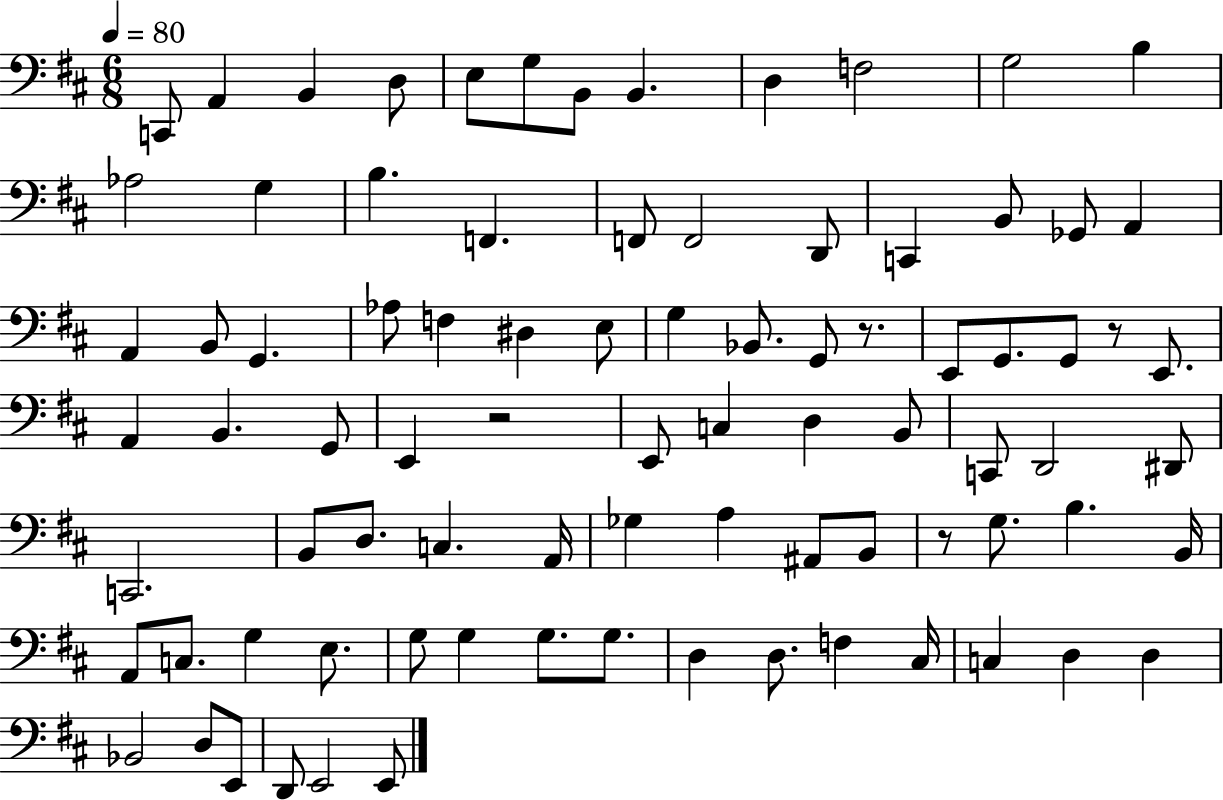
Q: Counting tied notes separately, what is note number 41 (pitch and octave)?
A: E2